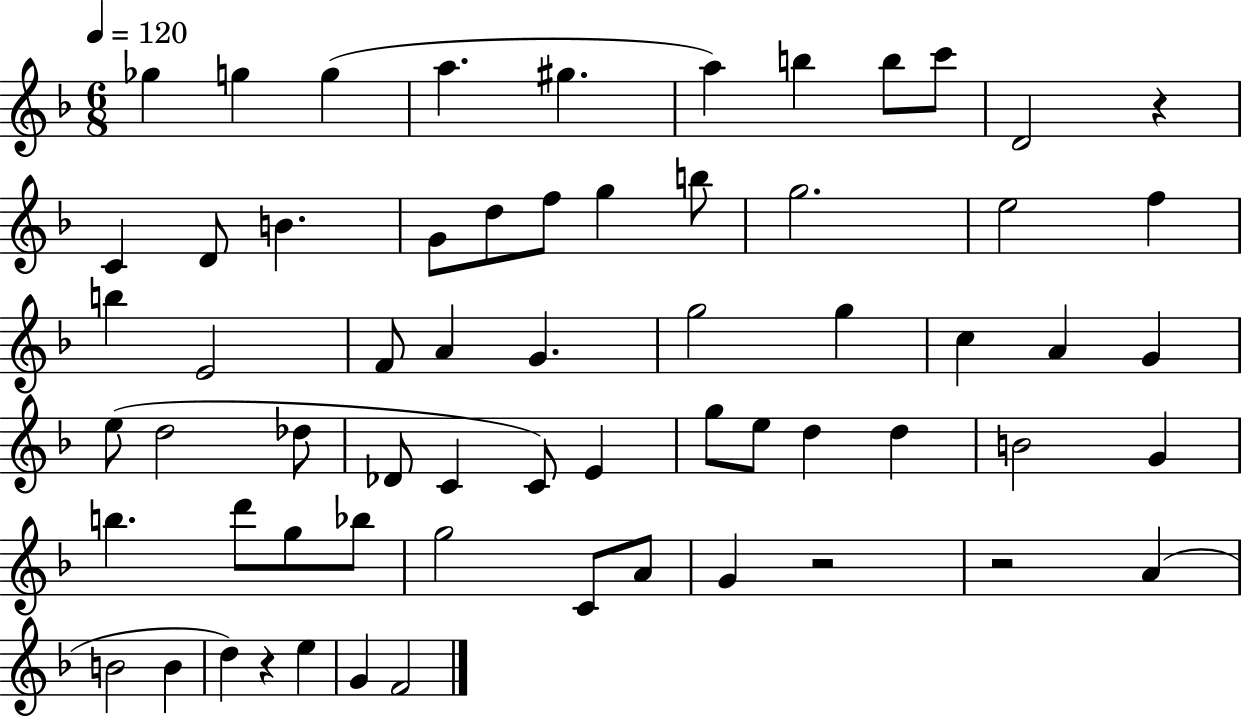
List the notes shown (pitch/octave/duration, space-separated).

Gb5/q G5/q G5/q A5/q. G#5/q. A5/q B5/q B5/e C6/e D4/h R/q C4/q D4/e B4/q. G4/e D5/e F5/e G5/q B5/e G5/h. E5/h F5/q B5/q E4/h F4/e A4/q G4/q. G5/h G5/q C5/q A4/q G4/q E5/e D5/h Db5/e Db4/e C4/q C4/e E4/q G5/e E5/e D5/q D5/q B4/h G4/q B5/q. D6/e G5/e Bb5/e G5/h C4/e A4/e G4/q R/h R/h A4/q B4/h B4/q D5/q R/q E5/q G4/q F4/h